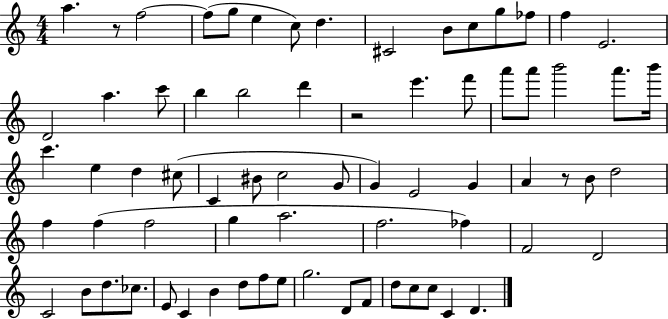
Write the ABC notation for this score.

X:1
T:
M:4/4
L:1/8
K:C
a3 z f4- | (f g e2 c) d3 | ^C4 B =c g _f | f2 E6 |
D4 a3 c' | b2 b4 d'2 | z4 e'3 f' | a' a' b'4 a'3/2 b'/2 |
c'3 e2 d2 (^c | C2 ^B c4 G | G2) E4 G2 | A2 z B d4 |
f2 (f2 f4 | g2 a6 | f6 _f2) | F4 D4 |
C4 B d3/2 _c3/2 | E C2 B2 d f e | g6 D F | d c c C2 D3 |]